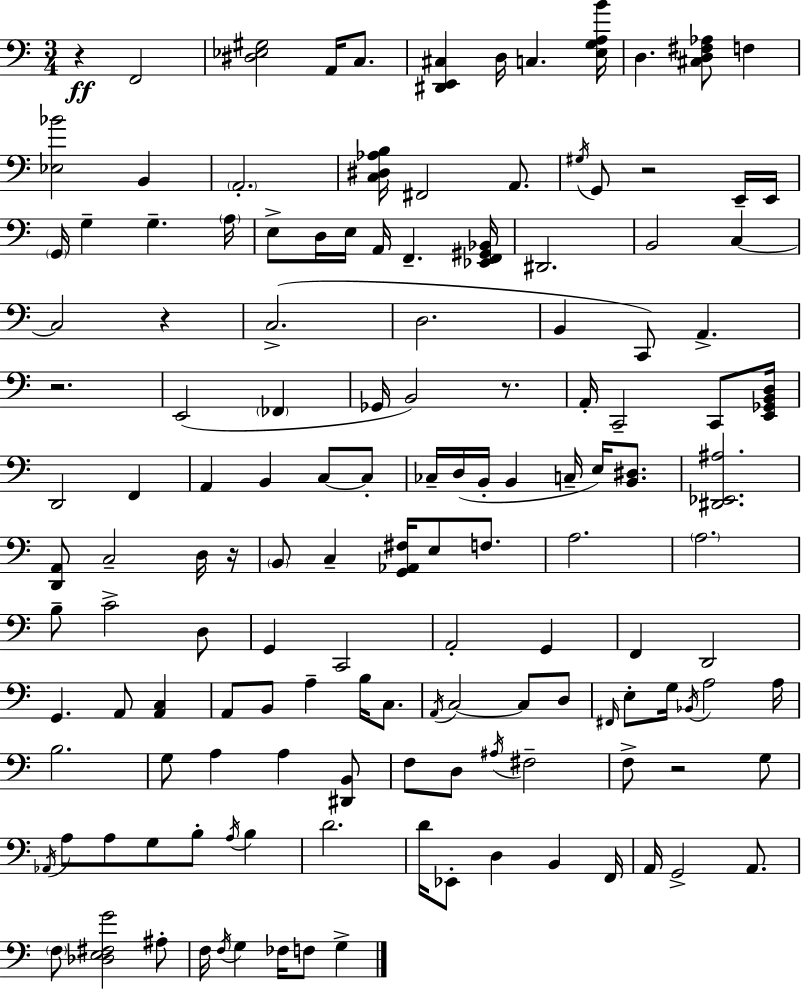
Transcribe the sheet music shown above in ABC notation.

X:1
T:
M:3/4
L:1/8
K:Am clef=bass
!ff!z2 F,,4 | [^D,_E,^G,]4 A,,/2 C,3/2 | [^D,,E,,^C,]2 =D,/2 =C,3 [E,G,A,B]/2 | D,3 [^C,D,^F,_A,] =F,2 |
[_E,_B]4 =B,,2 | .A,,6 | [C,^D,_A,B,]/2 ^F,,4 =A,,3/2 | {/^G,/2} =G,, z4 !tenuto!E,,/2 E,,/2 |
G,,/2 !tenuto!G,2 !tenuto!G,3 A,/2 | !accent!E, D,/2 E,/2 A,,/2 !tenuto!F,,3 [_E,,F,,^G,,_B,,]/2 | ^D,,6 | B,,4 C,2- |
C,4 z2 | (!accent!C,6 | D,6 | B,,2 C,,) !accent!A,,3 |
z6 | (E,,4 _F,,2 | _G,,/2 B,,4) z3/2 | .A,,/2 !tenuto!C,,4 C,, [E,,_G,,B,,D,]/2 |
D,,4 F,,2 | A,,2 B,,2 C,- .C, | !tenuto!_C,/2 (D,/2 .B,,/2 B,,2 !tenuto!=C,/2 E,/2) [B,,^D,]3/2 | [^D,,_E,,^A,]6 |
[D,,A,,] !tenuto!C,4 D,/2 z/2 | B,, !tenuto!C,2 [G,,_A,,^F,]/2 E, =F,3/2 | A,6 | A,6 |
!tenuto!B, !accent!C4 D, | G,,2 C,,4 | .A,,4 G,,2 | F,,2 D,,4 |
G,,3 A,, [A,,C,]2 | A,, B,, !tenuto!A,2 B,/2 C,3/2 | {/A,,/2} C,4- C, D, | {^F,,/2} .E, G,/2 {/_B,,/2} A,4 A,/2 |
B,6 | G, A,2 A,2 [^D,,B,,] | F, D, {/^A,/2} !tenuto!^F,4 | !accent!F, z4 G, |
{/_A,,/2} =A, =A, G, .B, {/=A,/2} B,2 | D6 | D/2 ._E,, D,2 B,,2 F,,/2 | A,,/2 !accent!G,,4 A,,3/2 |
F, [_D,E,^F,G]4 .^A, | F,/2 {/F,/2} G,2 _F,/2 =F, !accent!G,2 |]